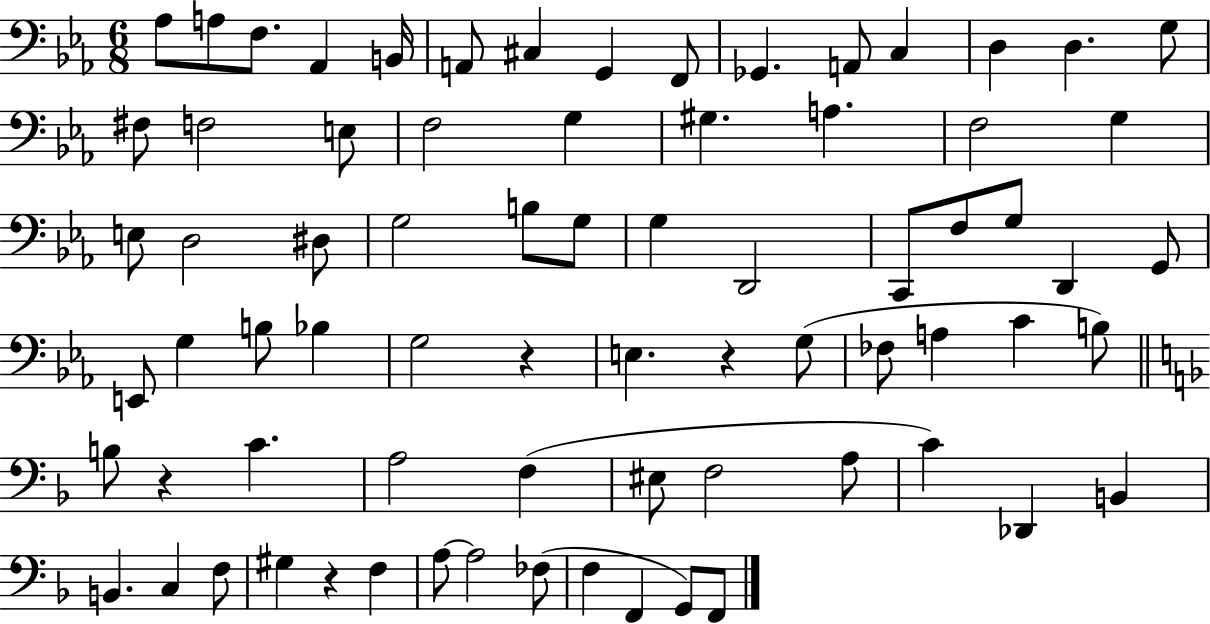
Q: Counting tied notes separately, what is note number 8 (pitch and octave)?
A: G2